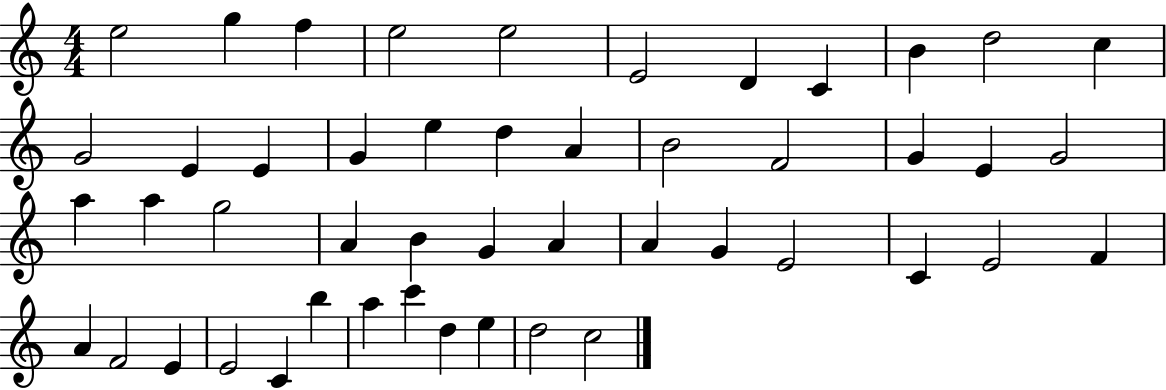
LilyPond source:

{
  \clef treble
  \numericTimeSignature
  \time 4/4
  \key c \major
  e''2 g''4 f''4 | e''2 e''2 | e'2 d'4 c'4 | b'4 d''2 c''4 | \break g'2 e'4 e'4 | g'4 e''4 d''4 a'4 | b'2 f'2 | g'4 e'4 g'2 | \break a''4 a''4 g''2 | a'4 b'4 g'4 a'4 | a'4 g'4 e'2 | c'4 e'2 f'4 | \break a'4 f'2 e'4 | e'2 c'4 b''4 | a''4 c'''4 d''4 e''4 | d''2 c''2 | \break \bar "|."
}